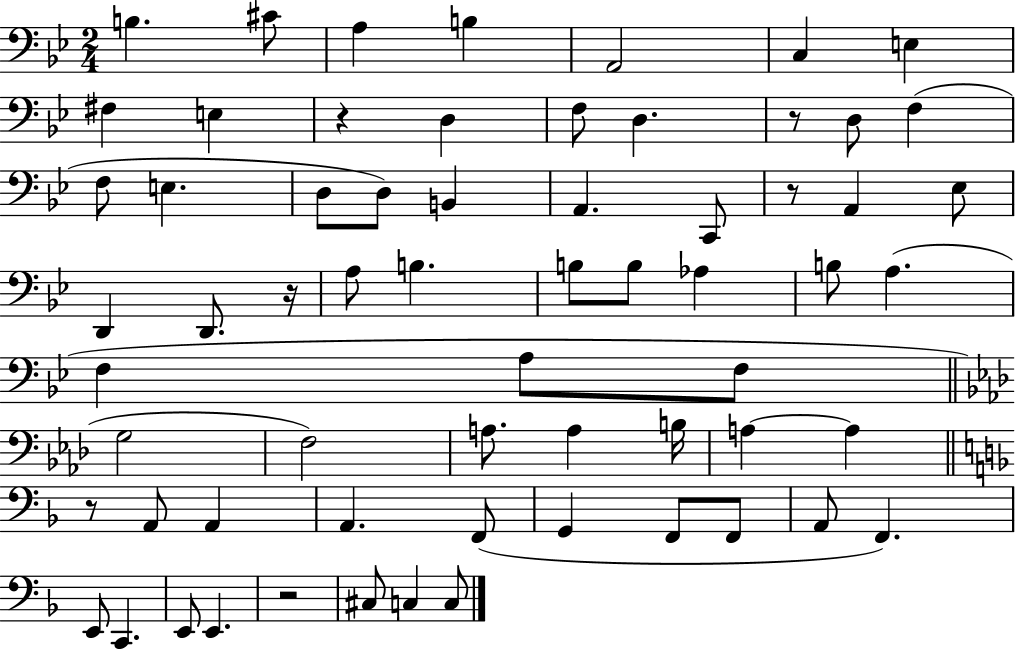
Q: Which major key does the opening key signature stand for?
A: Bb major